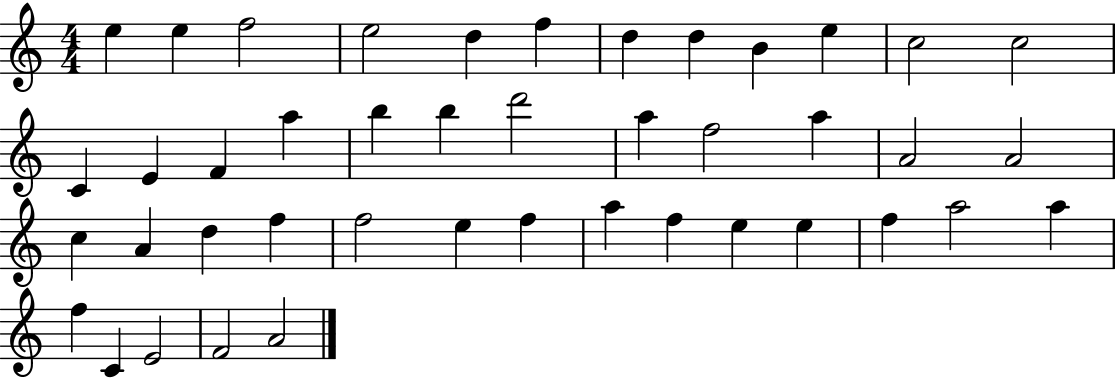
X:1
T:
M:4/4
L:1/8
K:C
e2 e2 f4 | e4 d2 f2 | d2 d2 B2 e2 | c4 c4 |
C2 E2 F2 a2 | b2 b2 d'4 | a2 f4 a2 | A4 A4 |
c2 A2 d2 f2 | f4 e2 f2 | a2 f2 e2 e2 | f2 a4 a2 |
f2 C2 E4 | F4 A4 |]